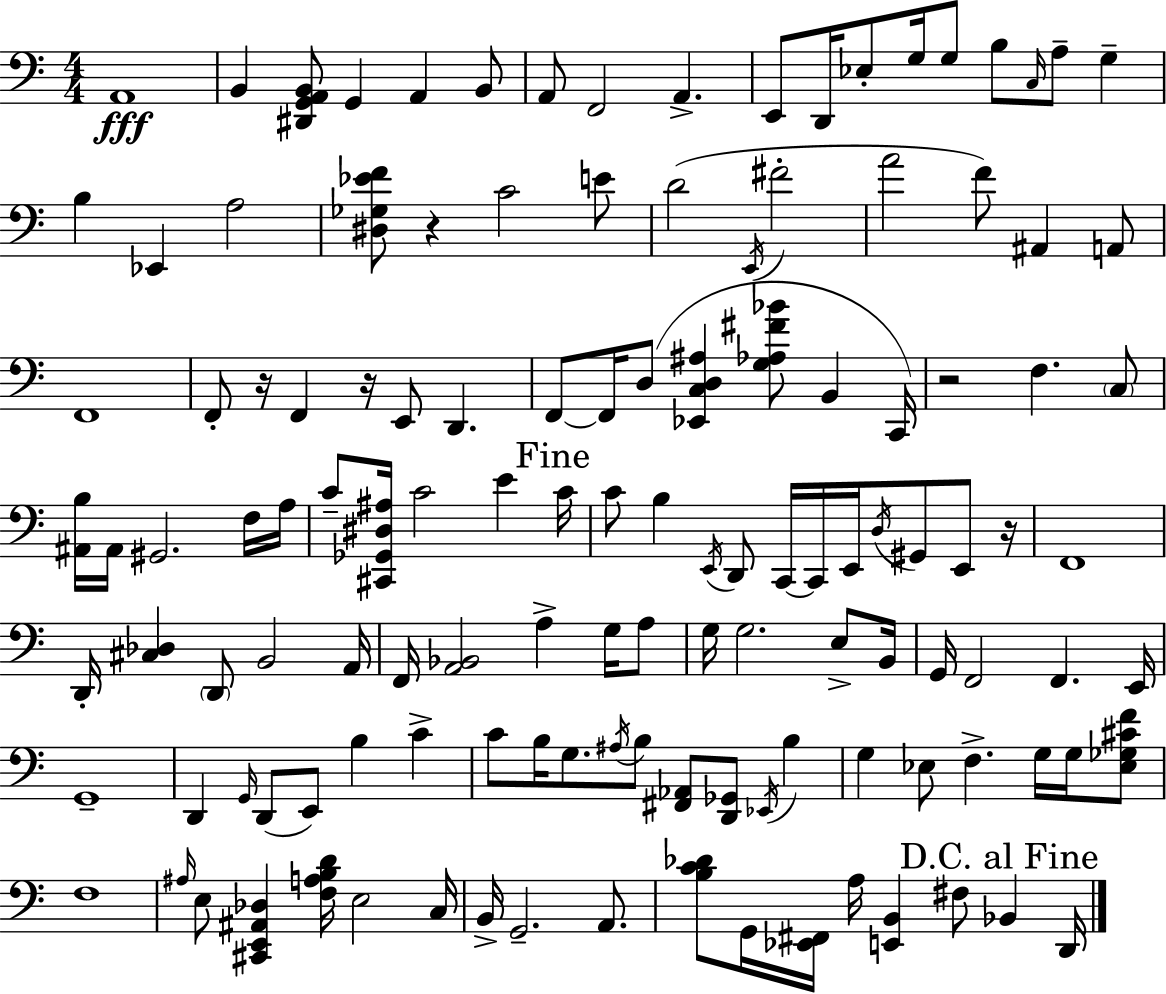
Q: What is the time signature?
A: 4/4